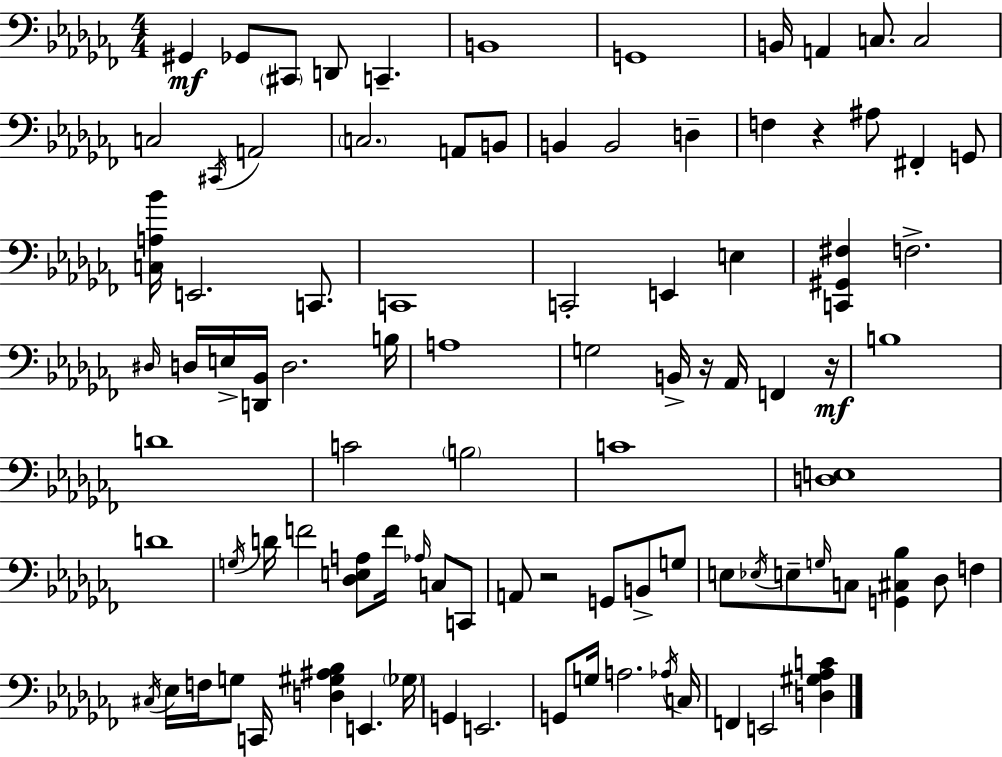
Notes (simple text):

G#2/q Gb2/e C#2/e D2/e C2/q. B2/w G2/w B2/s A2/q C3/e. C3/h C3/h {C#2/s} A2/h C3/h. A2/e B2/e B2/q B2/h D3/q F3/q R/q A#3/e F#2/q G2/e [C3,A3,Bb4]/s E2/h. C2/e. C2/w C2/h E2/q E3/q [C2,G#2,F#3]/q F3/h. {D#3/s} D3/s E3/s [D2,Bb2]/s D3/h. B3/s A3/w G3/h B2/s R/s Ab2/s F2/q R/s B3/w D4/w C4/h B3/h C4/w [D3,E3]/w D4/w {G3/s} D4/s F4/h [Db3,E3,A3]/e F4/s {Ab3/s} C3/e C2/e A2/e R/h G2/e B2/e G3/e E3/e {Eb3/s} E3/e {G3/s} C3/e [G2,C#3,Bb3]/q Db3/e F3/q {C#3/s} Eb3/s F3/s G3/e C2/s [D3,G#3,A#3,Bb3]/q E2/q. Gb3/s G2/q E2/h. G2/e G3/s A3/h. {Ab3/s} C3/s F2/q E2/h [D3,G#3,Ab3,C4]/q